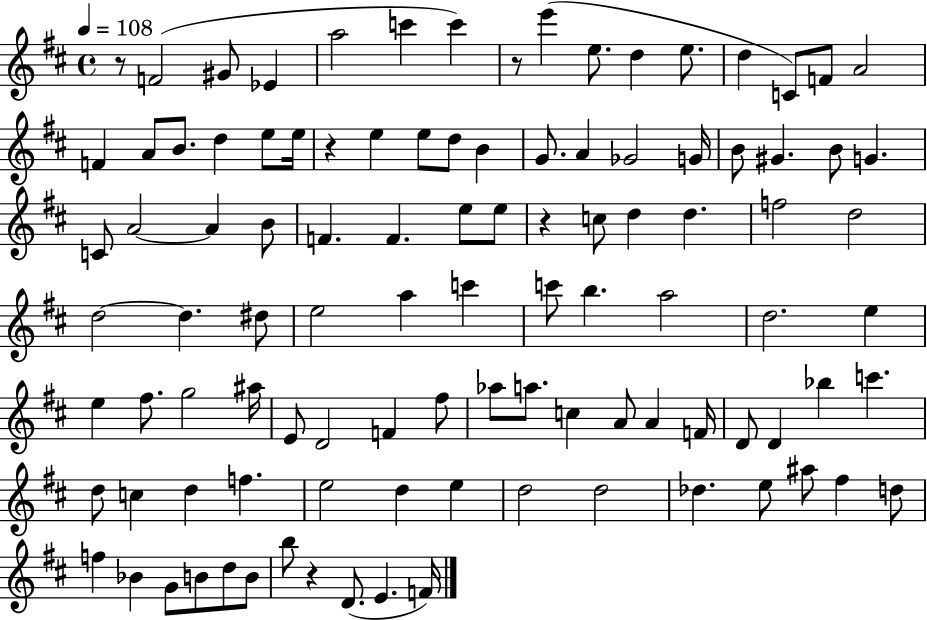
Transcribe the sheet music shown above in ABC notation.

X:1
T:
M:C
L:1/8
Q:1/4=108
K:D
z (=F4 ^G _E2 | a4 =c'2 =c'2) | z (e'2 e3/2 d2 e3/2 | d2 =C) =F A4 |
=F2 A B3/2 d2 e e/2 | z2 e2 e d B2 | G3/2 A2 _G4 =G/2 | B ^G3 B =G3 |
=C A4- A2 B | =F3 =F3 e e | z2 =c d2 d3 | =f4 d4 |
d4- d3 ^d | e4 a2 =c'2 | =c' b3 a4 | d6 e2 |
e2 f3/2 g4 ^a/2 | E D4 =F2 ^f | _a =a3/2 =c2 =A =A2 =F/2 | D D2 _b2 =c'3 |
d =c2 d2 =f3 | e4 d2 e2 | d4 d4 | _d3 e ^a f2 =d |
=f2 _B2 G =B d =B | b z2 (D3/2 E3 =F/2) |]